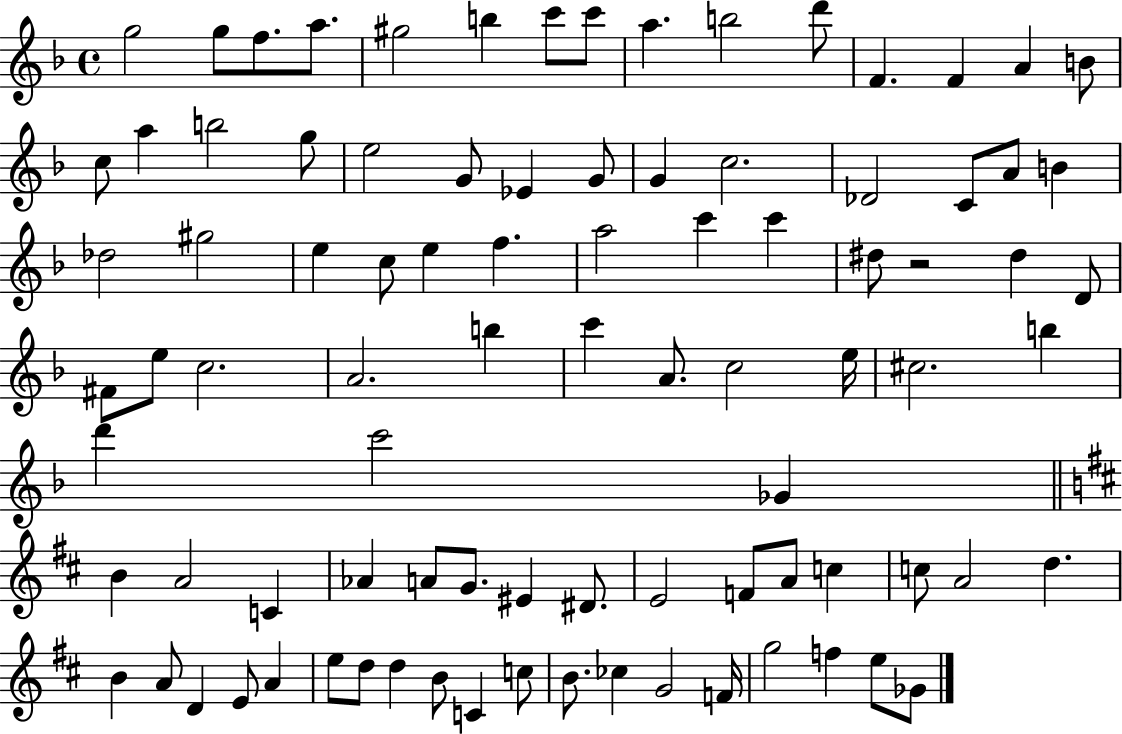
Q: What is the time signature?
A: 4/4